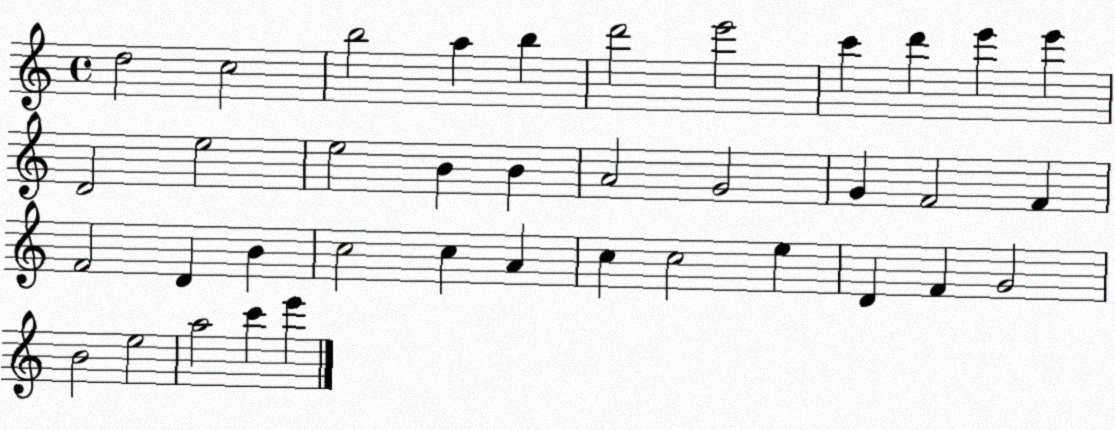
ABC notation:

X:1
T:
M:C
L:1/8
K:C
d4 c4 | b4 a2 b2 | d'4 e'4 | c'2 d'2 e'2 e'2 |
D4 e4 | e4 B2 B2 | A4 G4 | G2 F4 F2 |
F4 D2 B2 | c4 c2 A2 | c2 c4 e2 | D2 F2 G4 |
B4 e4 | a4 c'2 e'2 |]